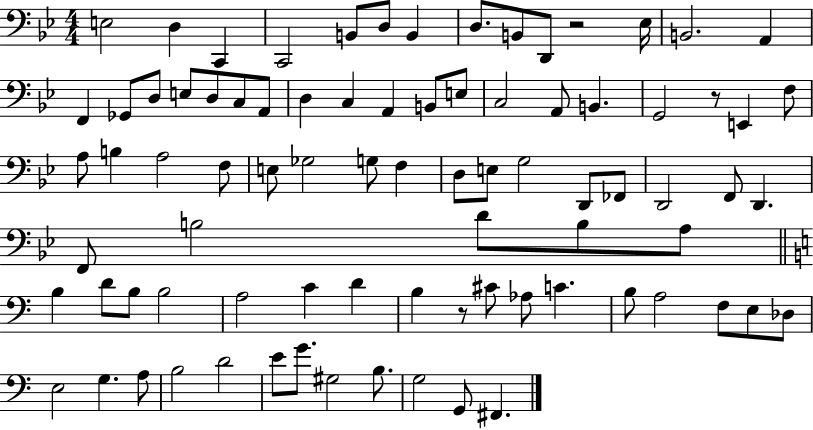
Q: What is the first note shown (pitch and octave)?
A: E3